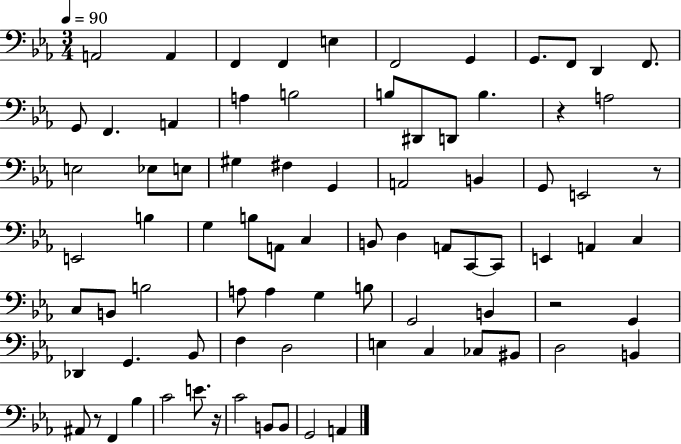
{
  \clef bass
  \numericTimeSignature
  \time 3/4
  \key ees \major
  \tempo 4 = 90
  a,2 a,4 | f,4 f,4 e4 | f,2 g,4 | g,8. f,8 d,4 f,8. | \break g,8 f,4. a,4 | a4 b2 | b8 dis,8 d,8 b4. | r4 a2 | \break e2 ees8 e8 | gis4 fis4 g,4 | a,2 b,4 | g,8 e,2 r8 | \break e,2 b4 | g4 b8 a,8 c4 | b,8 d4 a,8 c,8~ c,8 | e,4 a,4 c4 | \break c8 b,8 b2 | a8 a4 g4 b8 | g,2 b,4 | r2 g,4 | \break des,4 g,4. bes,8 | f4 d2 | e4 c4 ces8 bis,8 | d2 b,4 | \break ais,8 r8 f,4 bes4 | c'2 e'8. r16 | c'2 b,8 b,8 | g,2 a,4 | \break \bar "|."
}